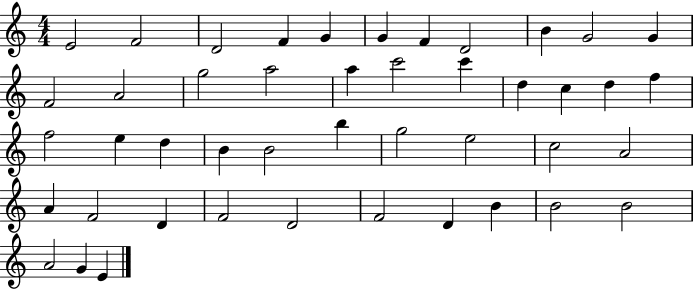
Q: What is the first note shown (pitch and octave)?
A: E4